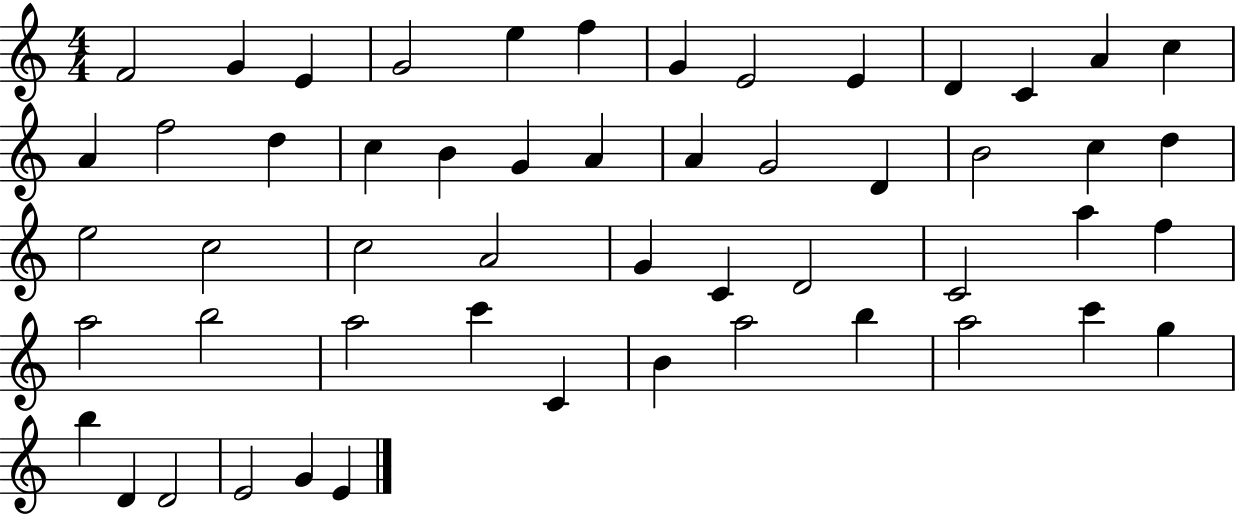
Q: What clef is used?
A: treble